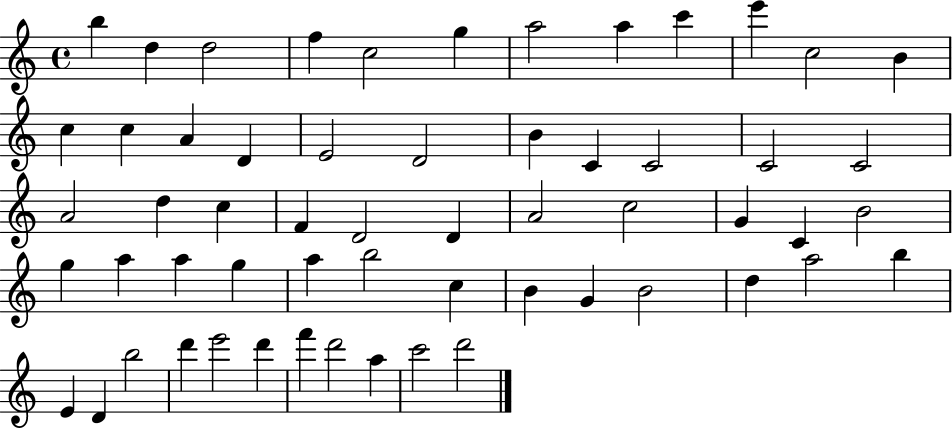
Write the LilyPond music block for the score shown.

{
  \clef treble
  \time 4/4
  \defaultTimeSignature
  \key c \major
  b''4 d''4 d''2 | f''4 c''2 g''4 | a''2 a''4 c'''4 | e'''4 c''2 b'4 | \break c''4 c''4 a'4 d'4 | e'2 d'2 | b'4 c'4 c'2 | c'2 c'2 | \break a'2 d''4 c''4 | f'4 d'2 d'4 | a'2 c''2 | g'4 c'4 b'2 | \break g''4 a''4 a''4 g''4 | a''4 b''2 c''4 | b'4 g'4 b'2 | d''4 a''2 b''4 | \break e'4 d'4 b''2 | d'''4 e'''2 d'''4 | f'''4 d'''2 a''4 | c'''2 d'''2 | \break \bar "|."
}